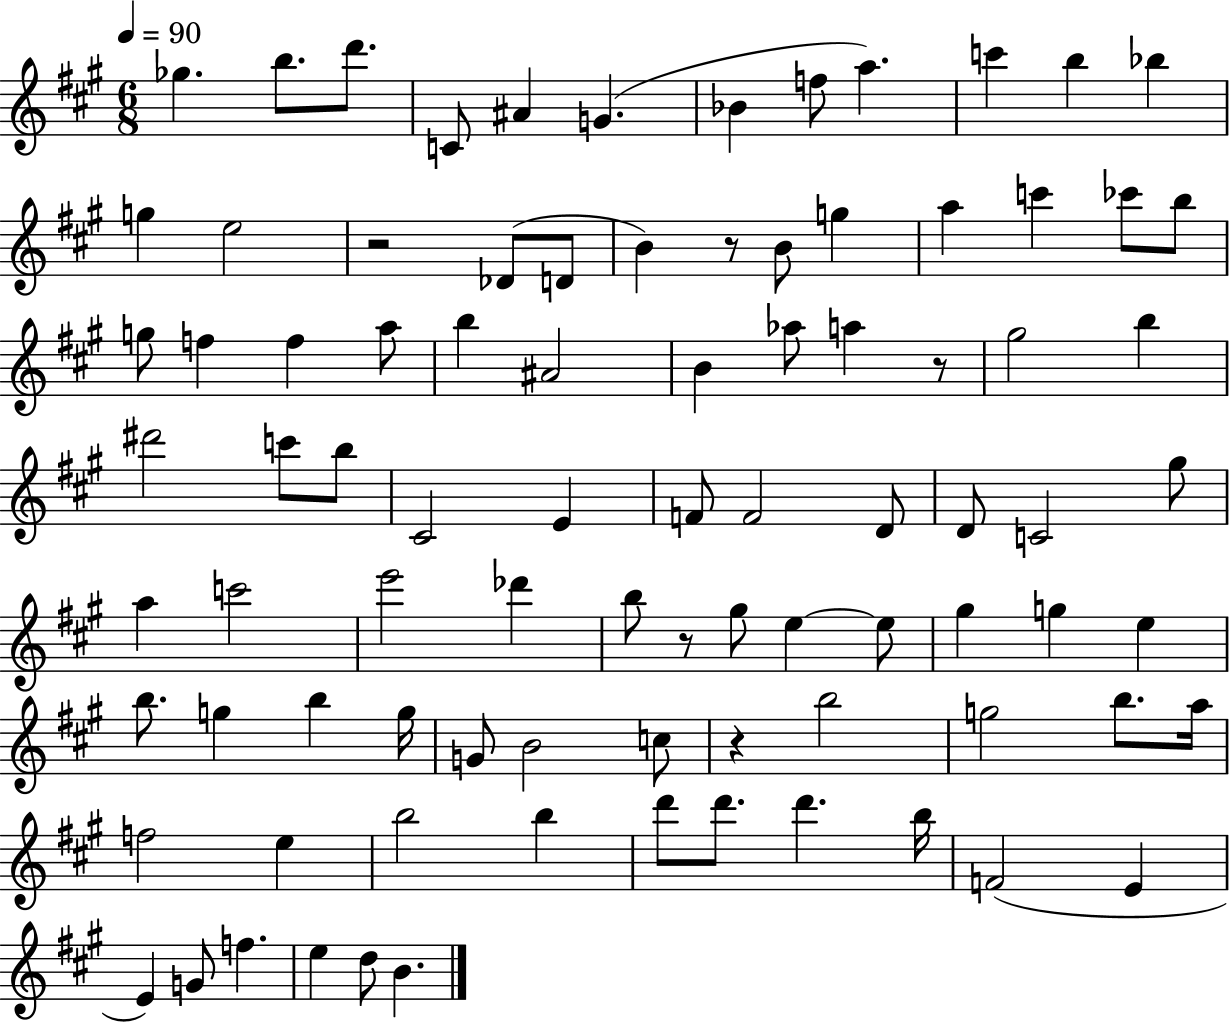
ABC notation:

X:1
T:
M:6/8
L:1/8
Q:1/4=90
K:A
_g3 b3/2 d'3/2 | =C ^A2 (=G3 | _B2 =f a3) | =c'2 b2 _b2 |
=g2 e4 | z4 (_D =D | B2) z B =g2 | a2 =c'2 _c' b |
=g =f2 =f2 a | b2 ^A4 | B2 _a =a2 z | g4 b2 |
^d'4 =c' b | C4 E2 | =F =F4 D | D =C4 g |
a2 =c'4 | e'4 _d'2 | b z g e2- e | g2 =g2 e2 |
b3/2 =g2 b2 =g/2 | =G B4 =c | z2 b4 | =g4 b3/2 a/2 |
=f4 e2 | b4 b2 | d' d'3/2 d'3 b/2 | (=F4 E2 |
E2) =G =f3 | e2 d B3 |]